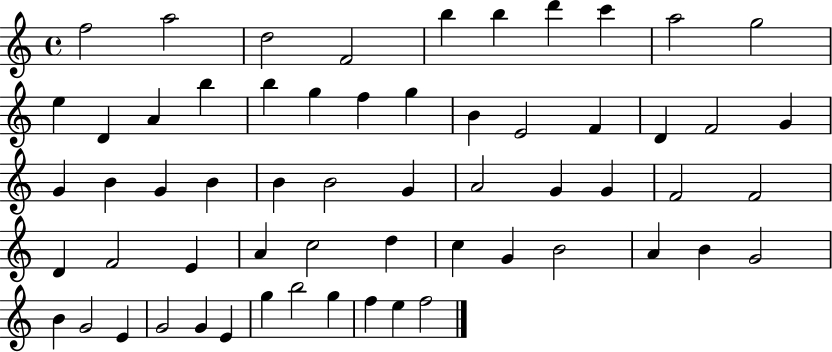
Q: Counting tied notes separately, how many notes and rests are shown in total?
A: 60